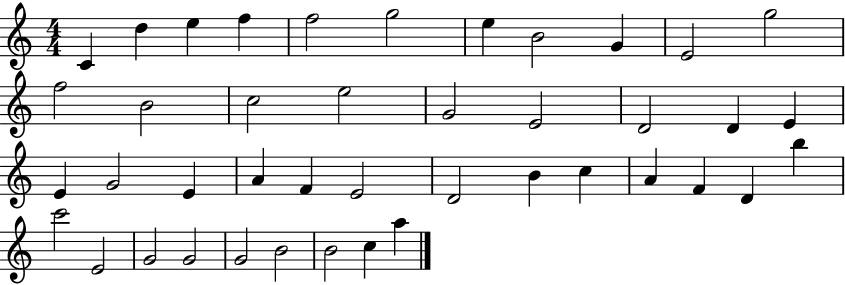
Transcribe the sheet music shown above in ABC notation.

X:1
T:
M:4/4
L:1/8
K:C
C2 d2 e2 f2 | f4 g4 | e2 B4 G2 | E4 g4 |
f4 B4 | c4 e4 | G4 E4 | D4 D2 E2 |
E2 G4 E2 | A2 F2 E4 | D4 B2 c2 | A2 F2 D2 b2 |
c'4 E4 | G4 G4 | G4 B4 | B4 c2 a2 |]